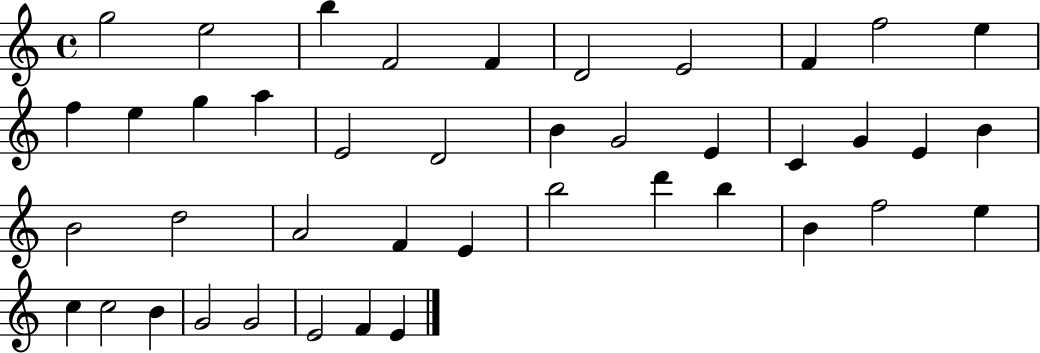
{
  \clef treble
  \time 4/4
  \defaultTimeSignature
  \key c \major
  g''2 e''2 | b''4 f'2 f'4 | d'2 e'2 | f'4 f''2 e''4 | \break f''4 e''4 g''4 a''4 | e'2 d'2 | b'4 g'2 e'4 | c'4 g'4 e'4 b'4 | \break b'2 d''2 | a'2 f'4 e'4 | b''2 d'''4 b''4 | b'4 f''2 e''4 | \break c''4 c''2 b'4 | g'2 g'2 | e'2 f'4 e'4 | \bar "|."
}